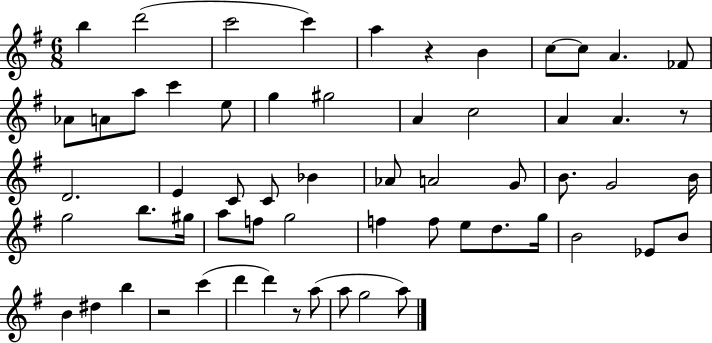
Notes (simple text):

B5/q D6/h C6/h C6/q A5/q R/q B4/q C5/e C5/e A4/q. Fb4/e Ab4/e A4/e A5/e C6/q E5/e G5/q G#5/h A4/q C5/h A4/q A4/q. R/e D4/h. E4/q C4/e C4/e Bb4/q Ab4/e A4/h G4/e B4/e. G4/h B4/s G5/h B5/e. G#5/s A5/e F5/e G5/h F5/q F5/e E5/e D5/e. G5/s B4/h Eb4/e B4/e B4/q D#5/q B5/q R/h C6/q D6/q D6/q R/e A5/e A5/e G5/h A5/e